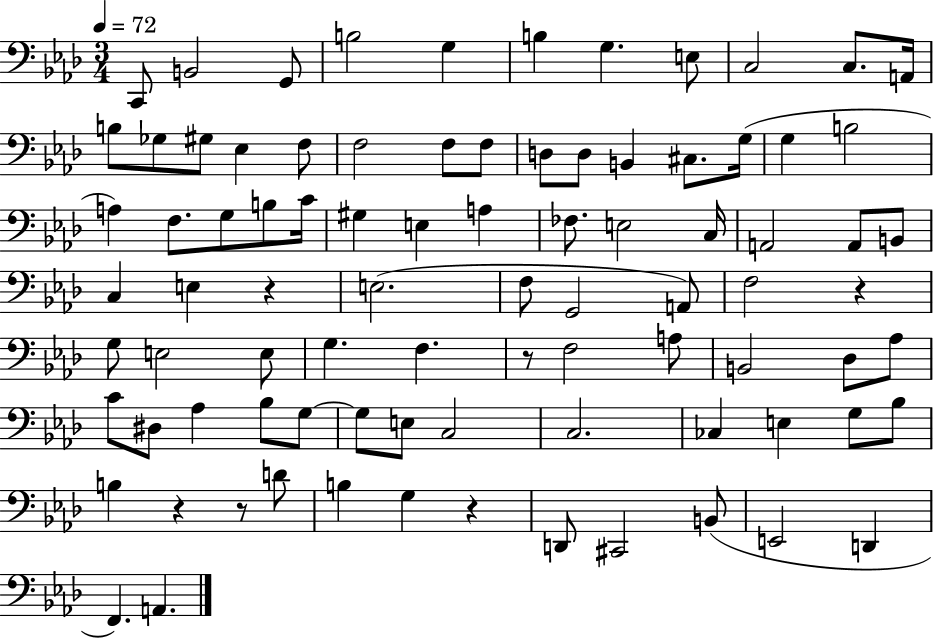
C2/e B2/h G2/e B3/h G3/q B3/q G3/q. E3/e C3/h C3/e. A2/s B3/e Gb3/e G#3/e Eb3/q F3/e F3/h F3/e F3/e D3/e D3/e B2/q C#3/e. G3/s G3/q B3/h A3/q F3/e. G3/e B3/e C4/s G#3/q E3/q A3/q Fb3/e. E3/h C3/s A2/h A2/e B2/e C3/q E3/q R/q E3/h. F3/e G2/h A2/e F3/h R/q G3/e E3/h E3/e G3/q. F3/q. R/e F3/h A3/e B2/h Db3/e Ab3/e C4/e D#3/e Ab3/q Bb3/e G3/e G3/e E3/e C3/h C3/h. Cb3/q E3/q G3/e Bb3/e B3/q R/q R/e D4/e B3/q G3/q R/q D2/e C#2/h B2/e E2/h D2/q F2/q. A2/q.